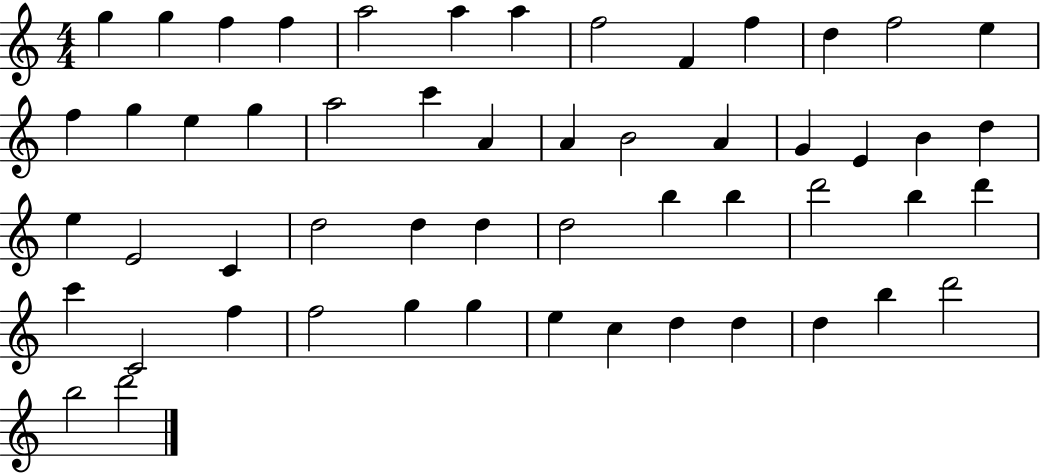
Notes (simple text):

G5/q G5/q F5/q F5/q A5/h A5/q A5/q F5/h F4/q F5/q D5/q F5/h E5/q F5/q G5/q E5/q G5/q A5/h C6/q A4/q A4/q B4/h A4/q G4/q E4/q B4/q D5/q E5/q E4/h C4/q D5/h D5/q D5/q D5/h B5/q B5/q D6/h B5/q D6/q C6/q C4/h F5/q F5/h G5/q G5/q E5/q C5/q D5/q D5/q D5/q B5/q D6/h B5/h D6/h